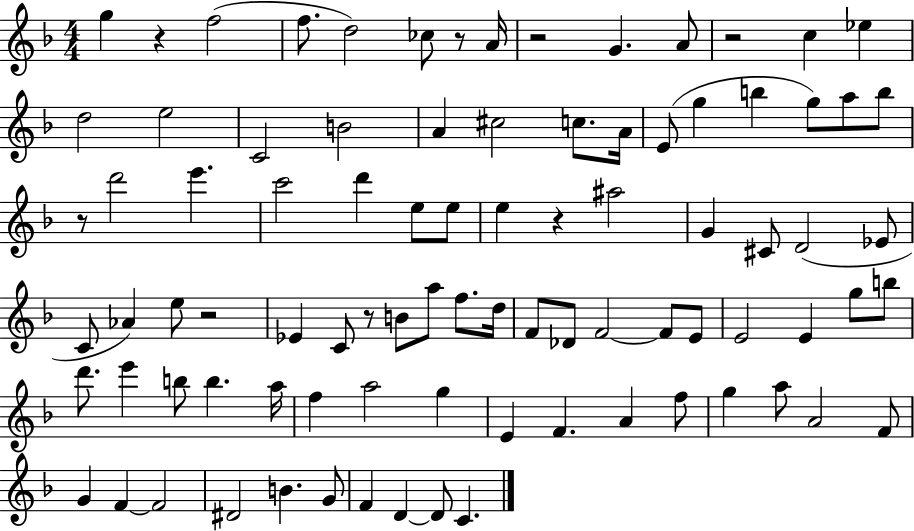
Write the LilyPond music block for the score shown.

{
  \clef treble
  \numericTimeSignature
  \time 4/4
  \key f \major
  g''4 r4 f''2( | f''8. d''2) ces''8 r8 a'16 | r2 g'4. a'8 | r2 c''4 ees''4 | \break d''2 e''2 | c'2 b'2 | a'4 cis''2 c''8. a'16 | e'8( g''4 b''4 g''8) a''8 b''8 | \break r8 d'''2 e'''4. | c'''2 d'''4 e''8 e''8 | e''4 r4 ais''2 | g'4 cis'8 d'2( ees'8 | \break c'8 aes'4) e''8 r2 | ees'4 c'8 r8 b'8 a''8 f''8. d''16 | f'8 des'8 f'2~ f'8 e'8 | e'2 e'4 g''8 b''8 | \break d'''8. e'''4 b''8 b''4. a''16 | f''4 a''2 g''4 | e'4 f'4. a'4 f''8 | g''4 a''8 a'2 f'8 | \break g'4 f'4~ f'2 | dis'2 b'4. g'8 | f'4 d'4~ d'8 c'4. | \bar "|."
}